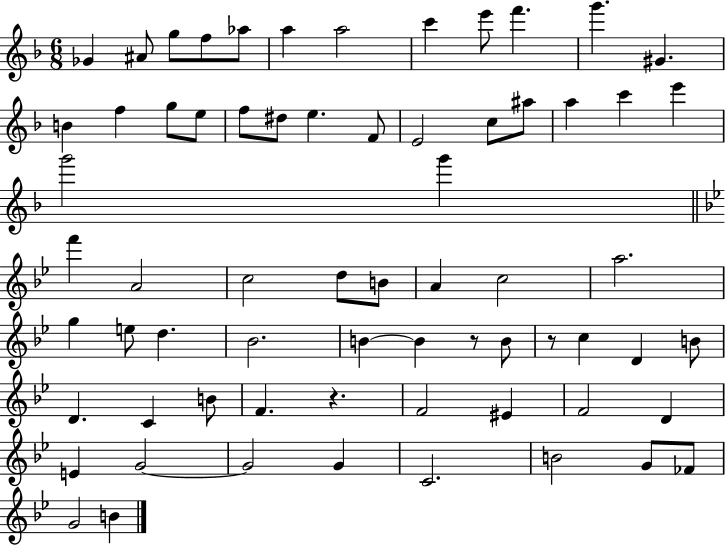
Gb4/q A#4/e G5/e F5/e Ab5/e A5/q A5/h C6/q E6/e F6/q. G6/q. G#4/q. B4/q F5/q G5/e E5/e F5/e D#5/e E5/q. F4/e E4/h C5/e A#5/e A5/q C6/q E6/q G6/h G6/q F6/q A4/h C5/h D5/e B4/e A4/q C5/h A5/h. G5/q E5/e D5/q. Bb4/h. B4/q B4/q R/e B4/e R/e C5/q D4/q B4/e D4/q. C4/q B4/e F4/q. R/q. F4/h E#4/q F4/h D4/q E4/q G4/h G4/h G4/q C4/h. B4/h G4/e Fb4/e G4/h B4/q